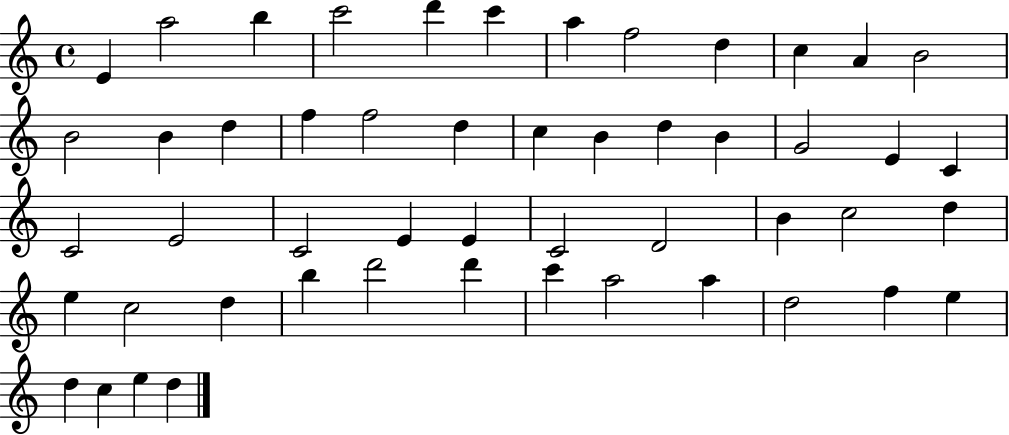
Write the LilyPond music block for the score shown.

{
  \clef treble
  \time 4/4
  \defaultTimeSignature
  \key c \major
  e'4 a''2 b''4 | c'''2 d'''4 c'''4 | a''4 f''2 d''4 | c''4 a'4 b'2 | \break b'2 b'4 d''4 | f''4 f''2 d''4 | c''4 b'4 d''4 b'4 | g'2 e'4 c'4 | \break c'2 e'2 | c'2 e'4 e'4 | c'2 d'2 | b'4 c''2 d''4 | \break e''4 c''2 d''4 | b''4 d'''2 d'''4 | c'''4 a''2 a''4 | d''2 f''4 e''4 | \break d''4 c''4 e''4 d''4 | \bar "|."
}